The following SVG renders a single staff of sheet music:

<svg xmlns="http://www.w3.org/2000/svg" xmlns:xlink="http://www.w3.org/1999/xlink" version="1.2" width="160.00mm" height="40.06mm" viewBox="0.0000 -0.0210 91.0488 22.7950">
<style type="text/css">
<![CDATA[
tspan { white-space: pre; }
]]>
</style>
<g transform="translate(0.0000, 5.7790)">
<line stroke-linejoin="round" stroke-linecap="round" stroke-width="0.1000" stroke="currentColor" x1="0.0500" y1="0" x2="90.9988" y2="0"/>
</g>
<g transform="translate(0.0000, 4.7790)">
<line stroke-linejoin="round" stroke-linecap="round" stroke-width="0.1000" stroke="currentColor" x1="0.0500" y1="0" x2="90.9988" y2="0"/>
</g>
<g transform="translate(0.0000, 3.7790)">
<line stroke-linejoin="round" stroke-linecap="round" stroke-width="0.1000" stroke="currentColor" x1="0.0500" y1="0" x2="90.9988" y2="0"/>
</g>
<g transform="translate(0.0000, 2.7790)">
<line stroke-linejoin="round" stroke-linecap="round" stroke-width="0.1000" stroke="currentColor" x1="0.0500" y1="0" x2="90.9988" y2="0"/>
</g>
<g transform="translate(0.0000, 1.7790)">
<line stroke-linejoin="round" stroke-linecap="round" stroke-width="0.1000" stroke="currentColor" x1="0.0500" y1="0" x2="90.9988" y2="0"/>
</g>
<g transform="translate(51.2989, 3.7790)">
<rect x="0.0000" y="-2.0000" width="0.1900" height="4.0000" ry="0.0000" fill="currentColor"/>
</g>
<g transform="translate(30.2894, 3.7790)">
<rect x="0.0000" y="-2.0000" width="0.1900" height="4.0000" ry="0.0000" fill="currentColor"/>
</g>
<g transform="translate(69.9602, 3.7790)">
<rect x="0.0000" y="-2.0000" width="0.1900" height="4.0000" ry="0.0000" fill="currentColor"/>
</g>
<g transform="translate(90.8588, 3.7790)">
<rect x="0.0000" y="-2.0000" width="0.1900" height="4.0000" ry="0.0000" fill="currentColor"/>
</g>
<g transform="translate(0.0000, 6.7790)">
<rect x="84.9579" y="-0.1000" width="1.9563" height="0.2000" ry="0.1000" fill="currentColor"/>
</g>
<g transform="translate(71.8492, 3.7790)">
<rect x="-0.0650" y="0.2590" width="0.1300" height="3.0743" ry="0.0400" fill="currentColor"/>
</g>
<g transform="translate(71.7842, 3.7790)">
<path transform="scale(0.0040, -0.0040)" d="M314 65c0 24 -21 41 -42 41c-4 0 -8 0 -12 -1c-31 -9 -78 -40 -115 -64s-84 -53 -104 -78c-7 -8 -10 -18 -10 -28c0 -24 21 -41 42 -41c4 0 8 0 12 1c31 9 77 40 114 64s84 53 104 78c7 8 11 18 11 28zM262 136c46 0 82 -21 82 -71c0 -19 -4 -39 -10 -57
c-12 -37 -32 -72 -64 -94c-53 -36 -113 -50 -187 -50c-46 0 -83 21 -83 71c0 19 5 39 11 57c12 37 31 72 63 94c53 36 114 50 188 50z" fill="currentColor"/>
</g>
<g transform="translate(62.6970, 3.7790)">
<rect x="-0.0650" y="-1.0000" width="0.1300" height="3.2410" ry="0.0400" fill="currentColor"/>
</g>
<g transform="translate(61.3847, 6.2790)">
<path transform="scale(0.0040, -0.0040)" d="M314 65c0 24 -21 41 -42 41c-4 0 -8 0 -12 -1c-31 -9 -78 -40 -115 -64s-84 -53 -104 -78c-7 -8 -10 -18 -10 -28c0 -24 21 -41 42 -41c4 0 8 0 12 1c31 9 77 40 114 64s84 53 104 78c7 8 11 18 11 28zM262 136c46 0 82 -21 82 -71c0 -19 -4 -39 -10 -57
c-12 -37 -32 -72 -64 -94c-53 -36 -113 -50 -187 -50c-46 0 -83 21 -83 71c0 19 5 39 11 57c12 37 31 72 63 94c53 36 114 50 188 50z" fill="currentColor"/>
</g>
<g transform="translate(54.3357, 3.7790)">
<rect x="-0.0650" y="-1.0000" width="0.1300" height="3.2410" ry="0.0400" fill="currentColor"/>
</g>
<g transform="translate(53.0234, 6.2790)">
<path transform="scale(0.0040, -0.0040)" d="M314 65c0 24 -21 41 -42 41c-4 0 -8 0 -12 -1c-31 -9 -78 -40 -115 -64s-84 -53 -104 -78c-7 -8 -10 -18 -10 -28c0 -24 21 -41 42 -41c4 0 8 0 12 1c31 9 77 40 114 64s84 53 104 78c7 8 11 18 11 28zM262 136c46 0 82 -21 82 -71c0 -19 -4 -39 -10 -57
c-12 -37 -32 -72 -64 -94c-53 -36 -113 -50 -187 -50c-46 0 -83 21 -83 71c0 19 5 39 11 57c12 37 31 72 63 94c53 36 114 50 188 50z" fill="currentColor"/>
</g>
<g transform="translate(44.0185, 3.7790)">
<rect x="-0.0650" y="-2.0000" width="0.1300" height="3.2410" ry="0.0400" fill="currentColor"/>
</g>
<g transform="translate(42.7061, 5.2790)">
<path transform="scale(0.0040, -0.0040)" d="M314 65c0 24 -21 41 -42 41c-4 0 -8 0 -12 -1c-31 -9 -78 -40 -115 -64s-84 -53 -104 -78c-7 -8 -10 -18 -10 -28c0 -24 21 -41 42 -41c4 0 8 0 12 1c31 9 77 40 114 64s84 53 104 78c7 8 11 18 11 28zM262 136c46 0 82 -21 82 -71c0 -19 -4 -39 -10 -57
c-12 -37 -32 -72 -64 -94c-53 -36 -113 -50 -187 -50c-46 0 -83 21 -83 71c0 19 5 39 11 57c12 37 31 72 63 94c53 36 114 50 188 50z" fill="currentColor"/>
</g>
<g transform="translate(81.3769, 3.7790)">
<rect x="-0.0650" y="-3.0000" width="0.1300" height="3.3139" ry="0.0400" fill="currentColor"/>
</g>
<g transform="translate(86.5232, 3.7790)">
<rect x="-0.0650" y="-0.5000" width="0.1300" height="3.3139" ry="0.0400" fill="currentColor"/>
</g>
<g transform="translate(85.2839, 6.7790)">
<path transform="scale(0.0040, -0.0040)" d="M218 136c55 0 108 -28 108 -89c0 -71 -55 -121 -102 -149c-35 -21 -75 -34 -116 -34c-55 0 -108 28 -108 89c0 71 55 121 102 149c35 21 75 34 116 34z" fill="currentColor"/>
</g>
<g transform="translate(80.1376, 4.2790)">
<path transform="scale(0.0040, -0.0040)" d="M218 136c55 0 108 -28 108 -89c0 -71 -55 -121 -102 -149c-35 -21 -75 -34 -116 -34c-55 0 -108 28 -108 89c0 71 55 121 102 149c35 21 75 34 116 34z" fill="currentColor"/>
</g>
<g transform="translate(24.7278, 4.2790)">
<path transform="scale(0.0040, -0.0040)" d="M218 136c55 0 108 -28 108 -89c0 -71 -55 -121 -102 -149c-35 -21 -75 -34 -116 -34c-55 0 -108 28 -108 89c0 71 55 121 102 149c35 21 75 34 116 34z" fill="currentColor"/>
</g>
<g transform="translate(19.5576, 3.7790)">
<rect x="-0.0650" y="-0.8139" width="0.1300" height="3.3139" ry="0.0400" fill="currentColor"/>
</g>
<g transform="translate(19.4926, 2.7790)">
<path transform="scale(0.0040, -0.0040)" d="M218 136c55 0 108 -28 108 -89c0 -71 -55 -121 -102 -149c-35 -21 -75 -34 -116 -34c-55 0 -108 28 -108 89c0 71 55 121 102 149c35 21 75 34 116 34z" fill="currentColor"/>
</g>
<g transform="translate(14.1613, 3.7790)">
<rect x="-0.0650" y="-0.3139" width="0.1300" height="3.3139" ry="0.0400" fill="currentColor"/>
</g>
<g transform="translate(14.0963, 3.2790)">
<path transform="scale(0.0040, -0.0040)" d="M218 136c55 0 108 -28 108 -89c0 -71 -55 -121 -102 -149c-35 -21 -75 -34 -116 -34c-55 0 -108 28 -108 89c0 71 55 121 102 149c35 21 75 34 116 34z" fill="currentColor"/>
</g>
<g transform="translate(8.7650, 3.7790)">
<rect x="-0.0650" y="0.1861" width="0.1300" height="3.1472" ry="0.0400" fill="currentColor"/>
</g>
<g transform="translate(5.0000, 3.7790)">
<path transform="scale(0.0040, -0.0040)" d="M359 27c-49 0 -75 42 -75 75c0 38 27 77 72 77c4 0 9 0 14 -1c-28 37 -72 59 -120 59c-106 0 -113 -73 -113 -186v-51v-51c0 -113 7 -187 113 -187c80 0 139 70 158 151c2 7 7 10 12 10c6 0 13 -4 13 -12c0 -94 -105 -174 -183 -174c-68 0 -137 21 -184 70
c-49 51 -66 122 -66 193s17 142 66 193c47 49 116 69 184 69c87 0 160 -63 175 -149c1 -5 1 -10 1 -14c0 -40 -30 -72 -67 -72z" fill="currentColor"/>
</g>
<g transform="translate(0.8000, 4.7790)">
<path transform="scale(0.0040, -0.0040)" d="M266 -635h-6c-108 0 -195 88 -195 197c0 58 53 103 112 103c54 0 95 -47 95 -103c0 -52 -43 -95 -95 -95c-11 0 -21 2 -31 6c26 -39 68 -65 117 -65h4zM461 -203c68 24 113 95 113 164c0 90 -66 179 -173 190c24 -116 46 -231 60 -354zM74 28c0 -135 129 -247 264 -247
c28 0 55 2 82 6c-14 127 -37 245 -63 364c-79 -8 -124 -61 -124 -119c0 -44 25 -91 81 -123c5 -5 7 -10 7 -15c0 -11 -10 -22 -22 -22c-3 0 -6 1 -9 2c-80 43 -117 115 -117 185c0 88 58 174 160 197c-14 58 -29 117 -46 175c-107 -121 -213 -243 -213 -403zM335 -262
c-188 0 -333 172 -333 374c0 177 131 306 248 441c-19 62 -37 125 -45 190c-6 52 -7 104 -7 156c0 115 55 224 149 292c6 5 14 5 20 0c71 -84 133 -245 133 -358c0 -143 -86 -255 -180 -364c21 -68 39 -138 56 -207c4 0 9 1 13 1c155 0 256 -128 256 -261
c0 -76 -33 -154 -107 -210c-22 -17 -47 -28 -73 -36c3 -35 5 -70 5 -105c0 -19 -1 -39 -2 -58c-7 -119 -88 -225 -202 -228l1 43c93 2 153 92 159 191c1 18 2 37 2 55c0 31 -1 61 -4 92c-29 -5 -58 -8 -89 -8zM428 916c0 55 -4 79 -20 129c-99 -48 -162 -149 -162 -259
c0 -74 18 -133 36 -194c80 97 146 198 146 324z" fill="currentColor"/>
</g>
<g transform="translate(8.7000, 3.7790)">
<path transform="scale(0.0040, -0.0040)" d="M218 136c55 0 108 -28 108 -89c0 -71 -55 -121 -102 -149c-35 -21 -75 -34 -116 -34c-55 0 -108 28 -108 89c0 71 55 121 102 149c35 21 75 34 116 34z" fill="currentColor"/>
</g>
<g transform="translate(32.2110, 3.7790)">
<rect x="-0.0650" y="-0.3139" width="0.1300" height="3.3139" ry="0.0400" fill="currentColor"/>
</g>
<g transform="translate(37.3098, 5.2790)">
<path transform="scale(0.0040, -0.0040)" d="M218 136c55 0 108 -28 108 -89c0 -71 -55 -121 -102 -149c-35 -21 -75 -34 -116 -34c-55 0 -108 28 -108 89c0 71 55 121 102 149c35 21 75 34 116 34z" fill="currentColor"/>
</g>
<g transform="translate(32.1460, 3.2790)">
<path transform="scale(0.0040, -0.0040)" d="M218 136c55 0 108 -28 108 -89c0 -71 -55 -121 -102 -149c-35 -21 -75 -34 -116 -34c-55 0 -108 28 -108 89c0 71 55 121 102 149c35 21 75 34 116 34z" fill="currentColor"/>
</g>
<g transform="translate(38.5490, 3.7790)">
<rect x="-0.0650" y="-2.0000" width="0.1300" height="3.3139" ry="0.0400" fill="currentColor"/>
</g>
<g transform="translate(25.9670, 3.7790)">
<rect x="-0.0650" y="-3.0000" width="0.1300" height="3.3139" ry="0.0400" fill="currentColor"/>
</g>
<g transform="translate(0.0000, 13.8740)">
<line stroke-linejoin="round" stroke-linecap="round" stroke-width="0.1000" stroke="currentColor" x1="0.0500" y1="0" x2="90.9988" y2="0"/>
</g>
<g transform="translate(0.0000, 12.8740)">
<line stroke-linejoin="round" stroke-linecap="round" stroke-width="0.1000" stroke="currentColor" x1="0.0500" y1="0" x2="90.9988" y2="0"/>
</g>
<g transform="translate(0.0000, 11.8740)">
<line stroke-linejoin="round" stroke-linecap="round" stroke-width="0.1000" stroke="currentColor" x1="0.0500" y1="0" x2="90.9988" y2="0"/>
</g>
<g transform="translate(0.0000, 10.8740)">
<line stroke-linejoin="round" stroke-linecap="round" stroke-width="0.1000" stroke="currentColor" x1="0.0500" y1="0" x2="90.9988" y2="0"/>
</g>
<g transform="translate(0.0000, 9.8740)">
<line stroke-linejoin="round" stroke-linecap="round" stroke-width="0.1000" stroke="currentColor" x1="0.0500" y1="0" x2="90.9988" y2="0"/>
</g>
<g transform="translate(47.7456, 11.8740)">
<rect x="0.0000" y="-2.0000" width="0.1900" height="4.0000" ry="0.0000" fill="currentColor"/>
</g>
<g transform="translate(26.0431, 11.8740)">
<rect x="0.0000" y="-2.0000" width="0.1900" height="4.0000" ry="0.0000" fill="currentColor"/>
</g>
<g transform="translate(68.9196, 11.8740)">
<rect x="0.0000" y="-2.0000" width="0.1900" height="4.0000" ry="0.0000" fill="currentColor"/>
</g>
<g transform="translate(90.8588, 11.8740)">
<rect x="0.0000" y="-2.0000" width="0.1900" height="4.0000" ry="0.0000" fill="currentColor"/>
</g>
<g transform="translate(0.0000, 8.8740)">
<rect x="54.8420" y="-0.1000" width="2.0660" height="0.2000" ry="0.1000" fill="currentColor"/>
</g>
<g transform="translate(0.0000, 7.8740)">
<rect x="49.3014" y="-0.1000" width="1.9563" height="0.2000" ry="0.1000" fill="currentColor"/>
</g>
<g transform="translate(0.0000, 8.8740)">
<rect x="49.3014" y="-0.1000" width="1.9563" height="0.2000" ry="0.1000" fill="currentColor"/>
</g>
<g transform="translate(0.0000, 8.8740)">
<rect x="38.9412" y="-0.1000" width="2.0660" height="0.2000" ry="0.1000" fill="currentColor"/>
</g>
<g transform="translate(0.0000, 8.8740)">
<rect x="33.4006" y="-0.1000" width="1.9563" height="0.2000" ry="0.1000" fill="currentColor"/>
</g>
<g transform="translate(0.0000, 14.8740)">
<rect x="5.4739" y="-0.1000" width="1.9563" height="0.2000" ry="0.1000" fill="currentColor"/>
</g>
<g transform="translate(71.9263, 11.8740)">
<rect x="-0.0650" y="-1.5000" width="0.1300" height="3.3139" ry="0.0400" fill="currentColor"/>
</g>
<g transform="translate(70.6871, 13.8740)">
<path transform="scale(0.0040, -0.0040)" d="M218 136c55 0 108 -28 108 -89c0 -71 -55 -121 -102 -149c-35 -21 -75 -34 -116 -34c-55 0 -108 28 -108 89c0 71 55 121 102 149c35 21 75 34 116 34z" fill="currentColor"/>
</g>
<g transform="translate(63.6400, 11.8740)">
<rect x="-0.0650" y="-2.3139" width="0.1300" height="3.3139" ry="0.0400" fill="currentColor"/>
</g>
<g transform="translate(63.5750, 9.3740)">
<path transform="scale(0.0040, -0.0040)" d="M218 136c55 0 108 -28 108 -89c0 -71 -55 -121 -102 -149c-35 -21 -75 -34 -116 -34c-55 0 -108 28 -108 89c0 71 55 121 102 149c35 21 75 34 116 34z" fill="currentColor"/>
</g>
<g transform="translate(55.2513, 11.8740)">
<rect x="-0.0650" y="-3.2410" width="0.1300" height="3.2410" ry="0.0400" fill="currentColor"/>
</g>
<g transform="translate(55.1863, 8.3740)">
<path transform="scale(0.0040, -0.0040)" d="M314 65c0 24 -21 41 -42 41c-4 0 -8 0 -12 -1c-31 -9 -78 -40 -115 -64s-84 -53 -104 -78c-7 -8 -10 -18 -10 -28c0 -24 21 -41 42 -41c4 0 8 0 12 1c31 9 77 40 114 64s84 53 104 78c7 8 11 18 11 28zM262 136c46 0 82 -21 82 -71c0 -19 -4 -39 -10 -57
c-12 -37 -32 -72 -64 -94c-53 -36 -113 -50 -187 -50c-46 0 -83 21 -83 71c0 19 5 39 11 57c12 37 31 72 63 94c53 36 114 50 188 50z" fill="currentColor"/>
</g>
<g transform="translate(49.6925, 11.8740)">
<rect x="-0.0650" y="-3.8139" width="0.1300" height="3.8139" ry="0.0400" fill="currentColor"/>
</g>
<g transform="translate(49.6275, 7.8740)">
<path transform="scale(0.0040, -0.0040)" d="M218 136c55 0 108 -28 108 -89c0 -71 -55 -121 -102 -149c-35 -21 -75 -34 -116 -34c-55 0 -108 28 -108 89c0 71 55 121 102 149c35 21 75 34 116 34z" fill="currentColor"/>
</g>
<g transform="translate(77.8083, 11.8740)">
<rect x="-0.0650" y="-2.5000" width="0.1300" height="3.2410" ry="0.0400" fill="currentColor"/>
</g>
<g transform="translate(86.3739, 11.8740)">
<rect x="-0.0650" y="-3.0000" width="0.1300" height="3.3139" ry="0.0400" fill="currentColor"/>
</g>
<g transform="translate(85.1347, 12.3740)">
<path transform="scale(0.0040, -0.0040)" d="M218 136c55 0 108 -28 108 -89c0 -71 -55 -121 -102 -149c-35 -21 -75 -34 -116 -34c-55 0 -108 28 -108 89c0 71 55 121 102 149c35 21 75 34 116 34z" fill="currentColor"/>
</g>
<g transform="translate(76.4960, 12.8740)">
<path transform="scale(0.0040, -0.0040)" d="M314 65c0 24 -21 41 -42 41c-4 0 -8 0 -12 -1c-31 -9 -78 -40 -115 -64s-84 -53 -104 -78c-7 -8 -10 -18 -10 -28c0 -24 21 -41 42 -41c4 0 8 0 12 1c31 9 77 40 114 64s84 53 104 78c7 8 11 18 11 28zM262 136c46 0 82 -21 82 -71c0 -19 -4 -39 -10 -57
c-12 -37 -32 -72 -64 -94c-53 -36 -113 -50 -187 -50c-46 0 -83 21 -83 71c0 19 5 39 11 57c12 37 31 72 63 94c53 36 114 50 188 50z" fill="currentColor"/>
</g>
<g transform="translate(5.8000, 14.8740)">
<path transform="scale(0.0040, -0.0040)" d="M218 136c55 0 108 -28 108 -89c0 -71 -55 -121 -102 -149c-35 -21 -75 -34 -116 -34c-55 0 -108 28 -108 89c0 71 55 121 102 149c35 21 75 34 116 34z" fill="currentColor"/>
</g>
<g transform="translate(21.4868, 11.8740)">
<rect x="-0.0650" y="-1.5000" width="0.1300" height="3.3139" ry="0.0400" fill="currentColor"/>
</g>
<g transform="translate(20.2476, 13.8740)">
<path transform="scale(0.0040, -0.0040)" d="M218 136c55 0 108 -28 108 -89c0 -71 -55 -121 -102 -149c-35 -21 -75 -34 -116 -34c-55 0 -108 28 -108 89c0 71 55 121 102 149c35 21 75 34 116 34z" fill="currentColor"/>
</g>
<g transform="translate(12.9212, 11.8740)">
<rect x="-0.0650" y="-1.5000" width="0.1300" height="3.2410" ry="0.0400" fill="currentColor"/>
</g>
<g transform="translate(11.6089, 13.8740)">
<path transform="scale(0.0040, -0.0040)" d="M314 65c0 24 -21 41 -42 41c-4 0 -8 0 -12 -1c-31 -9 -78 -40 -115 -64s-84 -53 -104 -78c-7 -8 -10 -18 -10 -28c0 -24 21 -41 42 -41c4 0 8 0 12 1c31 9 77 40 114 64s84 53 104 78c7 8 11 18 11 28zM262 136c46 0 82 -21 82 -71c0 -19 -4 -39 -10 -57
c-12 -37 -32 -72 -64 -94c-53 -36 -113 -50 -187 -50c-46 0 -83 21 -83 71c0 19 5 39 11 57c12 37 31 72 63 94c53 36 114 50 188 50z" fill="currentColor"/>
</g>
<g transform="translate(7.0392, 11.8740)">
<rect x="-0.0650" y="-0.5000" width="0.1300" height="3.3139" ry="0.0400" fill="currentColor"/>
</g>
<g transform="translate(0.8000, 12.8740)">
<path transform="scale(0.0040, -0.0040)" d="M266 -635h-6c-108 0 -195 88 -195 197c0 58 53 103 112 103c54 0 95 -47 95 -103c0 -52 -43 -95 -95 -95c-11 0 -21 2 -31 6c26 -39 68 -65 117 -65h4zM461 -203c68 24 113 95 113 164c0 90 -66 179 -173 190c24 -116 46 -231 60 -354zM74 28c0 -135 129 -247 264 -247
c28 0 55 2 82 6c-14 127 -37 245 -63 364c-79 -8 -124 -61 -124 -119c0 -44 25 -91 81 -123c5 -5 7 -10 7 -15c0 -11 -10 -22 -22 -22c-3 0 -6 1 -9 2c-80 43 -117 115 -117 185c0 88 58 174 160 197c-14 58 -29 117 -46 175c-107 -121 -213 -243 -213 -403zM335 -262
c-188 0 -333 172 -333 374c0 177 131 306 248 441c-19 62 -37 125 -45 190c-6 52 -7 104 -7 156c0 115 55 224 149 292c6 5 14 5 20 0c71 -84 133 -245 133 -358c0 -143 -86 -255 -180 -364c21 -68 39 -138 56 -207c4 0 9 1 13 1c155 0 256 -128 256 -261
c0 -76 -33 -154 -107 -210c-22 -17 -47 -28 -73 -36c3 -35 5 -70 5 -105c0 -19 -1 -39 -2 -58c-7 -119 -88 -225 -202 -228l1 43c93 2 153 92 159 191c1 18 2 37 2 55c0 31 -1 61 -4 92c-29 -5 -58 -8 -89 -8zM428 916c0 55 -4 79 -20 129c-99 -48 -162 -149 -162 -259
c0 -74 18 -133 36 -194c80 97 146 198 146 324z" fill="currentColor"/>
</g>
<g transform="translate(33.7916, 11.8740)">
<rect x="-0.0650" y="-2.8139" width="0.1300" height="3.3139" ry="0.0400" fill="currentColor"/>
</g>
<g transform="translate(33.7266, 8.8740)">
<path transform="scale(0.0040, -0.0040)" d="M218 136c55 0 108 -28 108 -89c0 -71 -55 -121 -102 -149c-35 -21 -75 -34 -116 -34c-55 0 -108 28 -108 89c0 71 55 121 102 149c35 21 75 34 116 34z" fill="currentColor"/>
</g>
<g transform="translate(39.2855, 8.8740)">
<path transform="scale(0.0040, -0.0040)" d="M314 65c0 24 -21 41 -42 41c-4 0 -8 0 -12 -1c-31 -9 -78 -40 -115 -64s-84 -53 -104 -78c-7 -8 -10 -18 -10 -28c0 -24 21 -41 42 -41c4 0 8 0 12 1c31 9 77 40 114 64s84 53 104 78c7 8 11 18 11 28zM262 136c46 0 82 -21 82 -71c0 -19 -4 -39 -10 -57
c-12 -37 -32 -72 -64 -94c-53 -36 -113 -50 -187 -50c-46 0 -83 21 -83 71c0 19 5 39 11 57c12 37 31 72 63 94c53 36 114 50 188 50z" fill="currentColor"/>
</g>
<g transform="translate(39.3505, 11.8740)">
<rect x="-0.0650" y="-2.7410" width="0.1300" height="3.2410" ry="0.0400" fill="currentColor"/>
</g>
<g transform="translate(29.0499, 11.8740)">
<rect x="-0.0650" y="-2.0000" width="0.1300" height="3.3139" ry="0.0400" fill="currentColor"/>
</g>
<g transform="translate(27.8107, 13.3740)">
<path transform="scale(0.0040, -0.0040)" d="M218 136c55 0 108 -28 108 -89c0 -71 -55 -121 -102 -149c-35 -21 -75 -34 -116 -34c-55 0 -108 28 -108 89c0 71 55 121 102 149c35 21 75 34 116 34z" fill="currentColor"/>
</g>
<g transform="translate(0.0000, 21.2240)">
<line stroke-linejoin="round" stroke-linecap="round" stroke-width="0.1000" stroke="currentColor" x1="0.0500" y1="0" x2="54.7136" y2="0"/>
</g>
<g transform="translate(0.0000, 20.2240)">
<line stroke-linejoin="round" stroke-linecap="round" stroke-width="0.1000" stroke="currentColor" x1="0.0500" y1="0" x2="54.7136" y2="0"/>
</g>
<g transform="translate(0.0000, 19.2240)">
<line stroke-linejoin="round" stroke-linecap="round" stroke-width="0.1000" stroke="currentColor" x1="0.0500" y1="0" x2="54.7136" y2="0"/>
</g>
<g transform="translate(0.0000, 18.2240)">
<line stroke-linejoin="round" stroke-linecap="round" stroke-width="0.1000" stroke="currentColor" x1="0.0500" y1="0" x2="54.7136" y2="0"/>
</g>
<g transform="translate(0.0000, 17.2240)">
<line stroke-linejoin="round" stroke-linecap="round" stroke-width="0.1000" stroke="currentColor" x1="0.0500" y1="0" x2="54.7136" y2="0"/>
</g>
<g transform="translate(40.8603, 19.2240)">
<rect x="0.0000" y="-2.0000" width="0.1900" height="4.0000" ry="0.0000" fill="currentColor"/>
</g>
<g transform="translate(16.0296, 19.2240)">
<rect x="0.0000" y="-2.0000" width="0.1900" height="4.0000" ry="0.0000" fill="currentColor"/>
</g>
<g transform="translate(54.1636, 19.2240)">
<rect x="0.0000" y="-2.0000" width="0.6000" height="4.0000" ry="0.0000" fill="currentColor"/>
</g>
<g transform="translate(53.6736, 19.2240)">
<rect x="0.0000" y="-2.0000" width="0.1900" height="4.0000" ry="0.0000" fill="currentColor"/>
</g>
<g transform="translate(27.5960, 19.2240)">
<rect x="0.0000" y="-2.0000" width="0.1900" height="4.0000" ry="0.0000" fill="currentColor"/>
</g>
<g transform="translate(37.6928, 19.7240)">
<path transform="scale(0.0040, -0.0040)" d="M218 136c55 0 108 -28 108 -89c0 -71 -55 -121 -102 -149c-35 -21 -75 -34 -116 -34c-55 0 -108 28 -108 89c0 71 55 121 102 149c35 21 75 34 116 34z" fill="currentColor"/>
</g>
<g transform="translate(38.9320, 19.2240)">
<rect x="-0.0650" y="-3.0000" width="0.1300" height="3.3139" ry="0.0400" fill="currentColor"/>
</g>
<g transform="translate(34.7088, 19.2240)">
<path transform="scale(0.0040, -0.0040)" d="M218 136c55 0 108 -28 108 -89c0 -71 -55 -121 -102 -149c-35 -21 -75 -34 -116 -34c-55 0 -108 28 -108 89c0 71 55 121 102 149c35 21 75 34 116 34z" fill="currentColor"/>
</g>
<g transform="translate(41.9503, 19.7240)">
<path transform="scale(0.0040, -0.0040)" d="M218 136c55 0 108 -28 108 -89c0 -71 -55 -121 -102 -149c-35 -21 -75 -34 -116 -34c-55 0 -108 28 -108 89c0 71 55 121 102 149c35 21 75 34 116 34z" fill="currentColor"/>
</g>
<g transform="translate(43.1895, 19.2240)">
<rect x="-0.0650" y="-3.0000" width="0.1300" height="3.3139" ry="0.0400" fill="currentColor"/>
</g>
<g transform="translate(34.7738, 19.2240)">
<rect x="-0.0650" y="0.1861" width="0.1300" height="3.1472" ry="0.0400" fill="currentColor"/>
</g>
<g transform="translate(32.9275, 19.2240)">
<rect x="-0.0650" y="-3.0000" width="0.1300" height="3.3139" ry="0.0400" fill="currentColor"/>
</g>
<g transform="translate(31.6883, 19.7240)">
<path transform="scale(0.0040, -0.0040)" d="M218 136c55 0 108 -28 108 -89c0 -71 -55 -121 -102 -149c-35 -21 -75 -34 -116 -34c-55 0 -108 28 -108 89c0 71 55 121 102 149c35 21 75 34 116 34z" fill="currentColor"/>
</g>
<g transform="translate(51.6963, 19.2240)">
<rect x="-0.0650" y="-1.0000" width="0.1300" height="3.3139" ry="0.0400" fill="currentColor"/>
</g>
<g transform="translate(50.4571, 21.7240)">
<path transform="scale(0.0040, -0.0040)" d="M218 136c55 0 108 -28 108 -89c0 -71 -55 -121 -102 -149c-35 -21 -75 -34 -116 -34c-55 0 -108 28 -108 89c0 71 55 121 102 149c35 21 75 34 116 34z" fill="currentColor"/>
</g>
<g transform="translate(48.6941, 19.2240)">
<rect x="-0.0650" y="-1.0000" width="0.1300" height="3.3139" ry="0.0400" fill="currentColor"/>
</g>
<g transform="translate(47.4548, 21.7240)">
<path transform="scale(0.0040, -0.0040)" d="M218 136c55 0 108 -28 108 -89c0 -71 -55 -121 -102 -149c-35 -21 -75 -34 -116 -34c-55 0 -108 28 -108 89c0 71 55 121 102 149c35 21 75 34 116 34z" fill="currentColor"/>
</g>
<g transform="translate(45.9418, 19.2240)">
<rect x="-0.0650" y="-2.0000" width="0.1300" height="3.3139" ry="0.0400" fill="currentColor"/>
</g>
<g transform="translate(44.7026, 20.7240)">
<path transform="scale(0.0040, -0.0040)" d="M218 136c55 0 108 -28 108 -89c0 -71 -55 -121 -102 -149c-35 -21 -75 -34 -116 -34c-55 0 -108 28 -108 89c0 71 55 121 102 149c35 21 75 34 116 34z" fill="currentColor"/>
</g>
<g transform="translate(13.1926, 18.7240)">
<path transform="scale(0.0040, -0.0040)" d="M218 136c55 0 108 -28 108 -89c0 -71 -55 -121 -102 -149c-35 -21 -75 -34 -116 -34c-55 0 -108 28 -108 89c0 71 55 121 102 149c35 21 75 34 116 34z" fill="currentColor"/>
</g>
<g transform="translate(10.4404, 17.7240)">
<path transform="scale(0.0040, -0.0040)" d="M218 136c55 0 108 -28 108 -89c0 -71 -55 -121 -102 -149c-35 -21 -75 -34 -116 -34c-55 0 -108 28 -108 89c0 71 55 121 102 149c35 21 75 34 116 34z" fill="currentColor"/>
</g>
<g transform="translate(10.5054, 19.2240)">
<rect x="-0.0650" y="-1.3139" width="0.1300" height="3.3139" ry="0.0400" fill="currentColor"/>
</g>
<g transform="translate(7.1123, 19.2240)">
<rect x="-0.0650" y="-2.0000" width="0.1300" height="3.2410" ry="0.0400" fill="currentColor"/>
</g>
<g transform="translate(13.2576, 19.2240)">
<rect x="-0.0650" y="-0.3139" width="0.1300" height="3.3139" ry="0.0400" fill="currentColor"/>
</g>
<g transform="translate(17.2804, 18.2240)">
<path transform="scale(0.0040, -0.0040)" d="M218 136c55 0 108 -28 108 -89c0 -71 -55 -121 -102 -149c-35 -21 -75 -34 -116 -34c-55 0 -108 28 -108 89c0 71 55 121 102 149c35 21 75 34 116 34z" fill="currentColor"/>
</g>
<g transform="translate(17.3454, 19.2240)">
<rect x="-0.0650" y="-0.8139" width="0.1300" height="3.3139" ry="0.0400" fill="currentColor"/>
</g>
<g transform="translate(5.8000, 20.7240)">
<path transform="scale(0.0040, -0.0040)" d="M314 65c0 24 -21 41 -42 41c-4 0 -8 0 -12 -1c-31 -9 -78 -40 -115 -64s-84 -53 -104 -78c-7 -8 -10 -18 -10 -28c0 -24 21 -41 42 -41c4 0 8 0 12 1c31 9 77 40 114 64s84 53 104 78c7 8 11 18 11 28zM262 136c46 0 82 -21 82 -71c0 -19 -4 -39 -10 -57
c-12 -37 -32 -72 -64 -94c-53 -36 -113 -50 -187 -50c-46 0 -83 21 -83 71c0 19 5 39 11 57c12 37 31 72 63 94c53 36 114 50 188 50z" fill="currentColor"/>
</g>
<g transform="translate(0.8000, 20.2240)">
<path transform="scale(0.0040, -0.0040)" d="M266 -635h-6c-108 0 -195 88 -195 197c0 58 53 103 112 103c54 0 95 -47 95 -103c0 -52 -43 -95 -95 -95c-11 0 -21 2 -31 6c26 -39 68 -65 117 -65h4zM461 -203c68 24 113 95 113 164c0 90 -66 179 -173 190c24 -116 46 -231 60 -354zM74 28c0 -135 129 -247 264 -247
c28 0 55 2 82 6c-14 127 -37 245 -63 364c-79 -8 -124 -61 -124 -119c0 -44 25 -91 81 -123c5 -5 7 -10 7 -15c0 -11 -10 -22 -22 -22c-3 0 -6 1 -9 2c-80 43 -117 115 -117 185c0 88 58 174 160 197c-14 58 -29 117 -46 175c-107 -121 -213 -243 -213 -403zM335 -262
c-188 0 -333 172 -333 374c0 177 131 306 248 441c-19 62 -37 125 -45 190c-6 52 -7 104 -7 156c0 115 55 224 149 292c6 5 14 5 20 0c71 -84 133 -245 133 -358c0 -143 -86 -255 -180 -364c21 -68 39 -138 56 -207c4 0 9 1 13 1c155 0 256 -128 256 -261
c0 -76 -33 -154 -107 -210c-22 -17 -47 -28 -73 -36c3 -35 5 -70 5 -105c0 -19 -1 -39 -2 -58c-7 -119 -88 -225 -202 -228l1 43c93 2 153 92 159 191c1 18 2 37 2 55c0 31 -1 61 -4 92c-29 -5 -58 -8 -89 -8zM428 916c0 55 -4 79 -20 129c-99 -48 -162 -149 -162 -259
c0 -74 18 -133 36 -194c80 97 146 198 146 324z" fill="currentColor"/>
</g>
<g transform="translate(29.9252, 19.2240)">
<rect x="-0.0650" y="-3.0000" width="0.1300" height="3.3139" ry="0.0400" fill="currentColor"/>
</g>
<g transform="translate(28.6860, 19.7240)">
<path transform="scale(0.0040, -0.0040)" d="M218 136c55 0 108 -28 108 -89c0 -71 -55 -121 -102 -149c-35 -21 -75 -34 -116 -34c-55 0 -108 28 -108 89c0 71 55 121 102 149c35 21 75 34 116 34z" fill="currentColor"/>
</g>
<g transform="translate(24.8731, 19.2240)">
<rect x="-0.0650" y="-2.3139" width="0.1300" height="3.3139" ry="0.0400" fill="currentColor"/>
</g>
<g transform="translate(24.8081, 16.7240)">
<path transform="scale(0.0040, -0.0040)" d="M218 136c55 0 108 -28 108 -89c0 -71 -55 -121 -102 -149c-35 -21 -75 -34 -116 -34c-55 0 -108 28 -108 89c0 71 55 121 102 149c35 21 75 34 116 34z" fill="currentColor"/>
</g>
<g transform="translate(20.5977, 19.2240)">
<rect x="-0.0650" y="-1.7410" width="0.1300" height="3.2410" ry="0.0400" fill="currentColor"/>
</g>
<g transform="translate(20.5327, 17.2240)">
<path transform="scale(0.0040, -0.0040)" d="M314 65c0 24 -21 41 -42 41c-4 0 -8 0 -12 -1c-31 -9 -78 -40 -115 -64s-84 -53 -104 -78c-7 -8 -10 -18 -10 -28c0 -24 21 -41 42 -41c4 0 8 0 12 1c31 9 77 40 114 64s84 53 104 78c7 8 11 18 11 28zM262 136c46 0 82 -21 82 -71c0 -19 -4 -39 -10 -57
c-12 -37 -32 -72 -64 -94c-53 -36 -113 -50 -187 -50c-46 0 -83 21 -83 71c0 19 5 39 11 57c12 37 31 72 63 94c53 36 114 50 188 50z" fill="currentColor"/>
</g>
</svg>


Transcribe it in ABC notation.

X:1
T:
M:C
L:1/8
K:C
B2 c2 d2 A2 | c2 F2 F4 | D4 D4 | B4 A2 C2 |
C2 E4 E2 | F2 a2 a4 | c'2 b4 g2 | E2 G4 A2 |
F4 e2 c2 | d2 f4 g2 | A2 A2 B2 A2 | A2 F2 D2 D2 |]